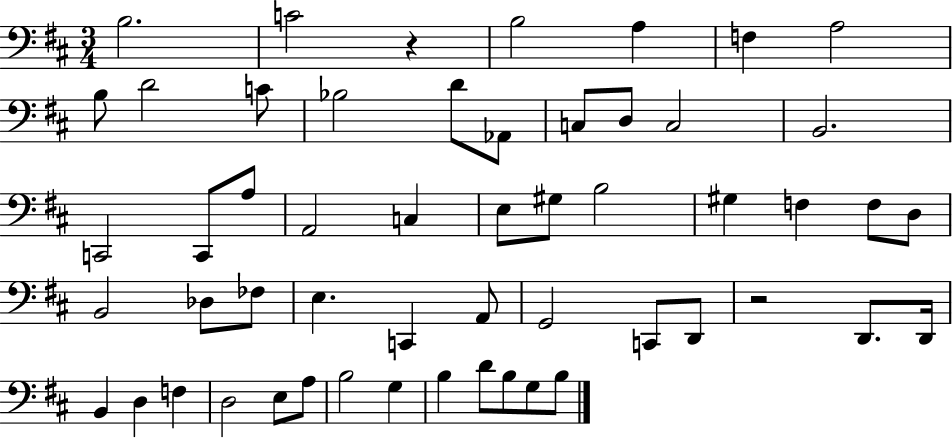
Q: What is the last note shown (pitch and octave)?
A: B3